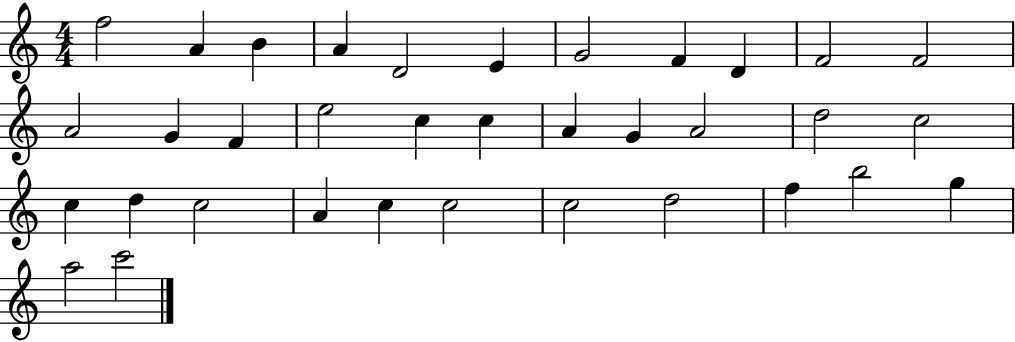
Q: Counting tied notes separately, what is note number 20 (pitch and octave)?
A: A4